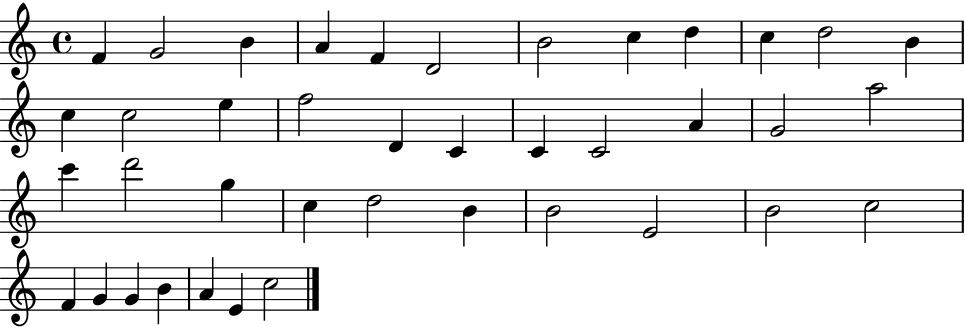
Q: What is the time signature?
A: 4/4